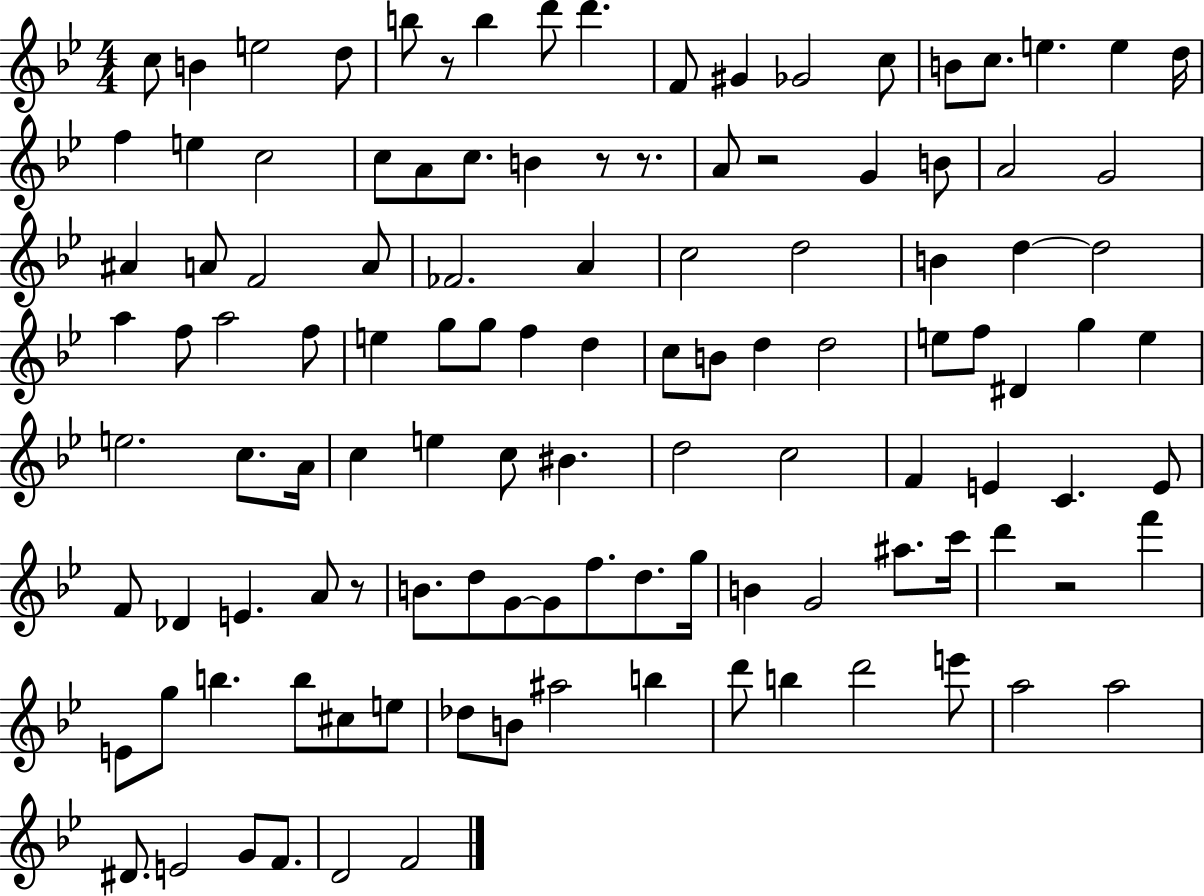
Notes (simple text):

C5/e B4/q E5/h D5/e B5/e R/e B5/q D6/e D6/q. F4/e G#4/q Gb4/h C5/e B4/e C5/e. E5/q. E5/q D5/s F5/q E5/q C5/h C5/e A4/e C5/e. B4/q R/e R/e. A4/e R/h G4/q B4/e A4/h G4/h A#4/q A4/e F4/h A4/e Fb4/h. A4/q C5/h D5/h B4/q D5/q D5/h A5/q F5/e A5/h F5/e E5/q G5/e G5/e F5/q D5/q C5/e B4/e D5/q D5/h E5/e F5/e D#4/q G5/q E5/q E5/h. C5/e. A4/s C5/q E5/q C5/e B#4/q. D5/h C5/h F4/q E4/q C4/q. E4/e F4/e Db4/q E4/q. A4/e R/e B4/e. D5/e G4/e G4/e F5/e. D5/e. G5/s B4/q G4/h A#5/e. C6/s D6/q R/h F6/q E4/e G5/e B5/q. B5/e C#5/e E5/e Db5/e B4/e A#5/h B5/q D6/e B5/q D6/h E6/e A5/h A5/h D#4/e. E4/h G4/e F4/e. D4/h F4/h